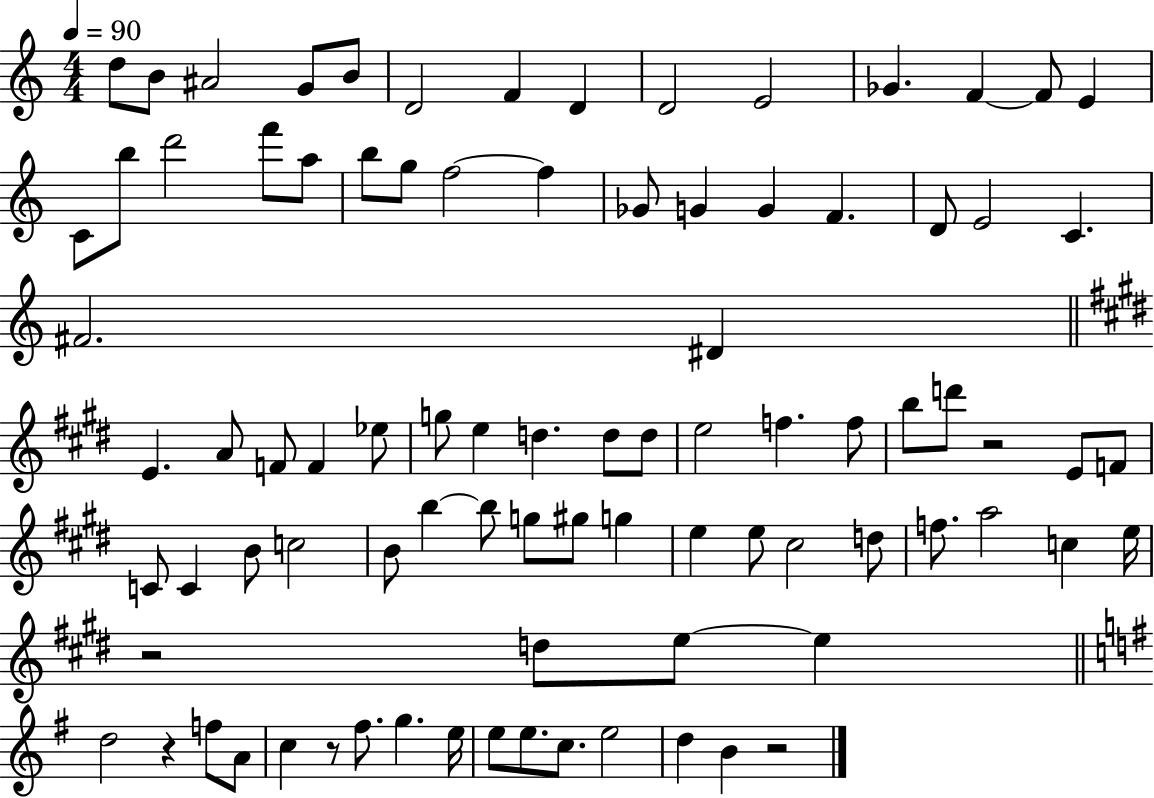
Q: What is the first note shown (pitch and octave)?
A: D5